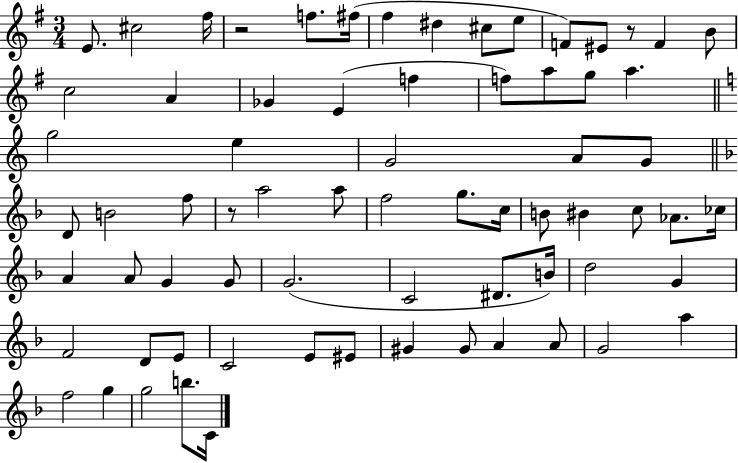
{
  \clef treble
  \numericTimeSignature
  \time 3/4
  \key g \major
  e'8. cis''2 fis''16 | r2 f''8. fis''16( | fis''4 dis''4 cis''8 e''8 | f'8) eis'8 r8 f'4 b'8 | \break c''2 a'4 | ges'4 e'4( f''4 | f''8) a''8 g''8 a''4. | \bar "||" \break \key c \major g''2 e''4 | g'2 a'8 g'8 | \bar "||" \break \key f \major d'8 b'2 f''8 | r8 a''2 a''8 | f''2 g''8. c''16 | b'8 bis'4 c''8 aes'8. ces''16 | \break a'4 a'8 g'4 g'8 | g'2.( | c'2 dis'8. b'16) | d''2 g'4 | \break f'2 d'8 e'8 | c'2 e'8 eis'8 | gis'4 gis'8 a'4 a'8 | g'2 a''4 | \break f''2 g''4 | g''2 b''8. c'16 | \bar "|."
}